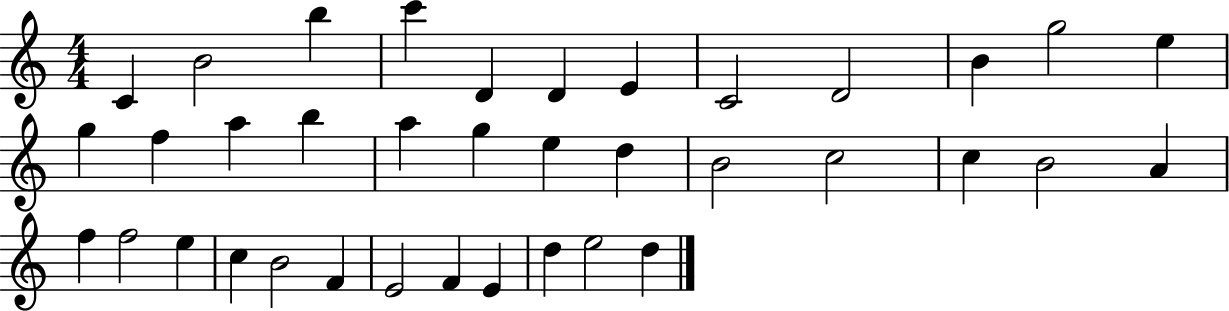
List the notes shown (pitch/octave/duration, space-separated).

C4/q B4/h B5/q C6/q D4/q D4/q E4/q C4/h D4/h B4/q G5/h E5/q G5/q F5/q A5/q B5/q A5/q G5/q E5/q D5/q B4/h C5/h C5/q B4/h A4/q F5/q F5/h E5/q C5/q B4/h F4/q E4/h F4/q E4/q D5/q E5/h D5/q